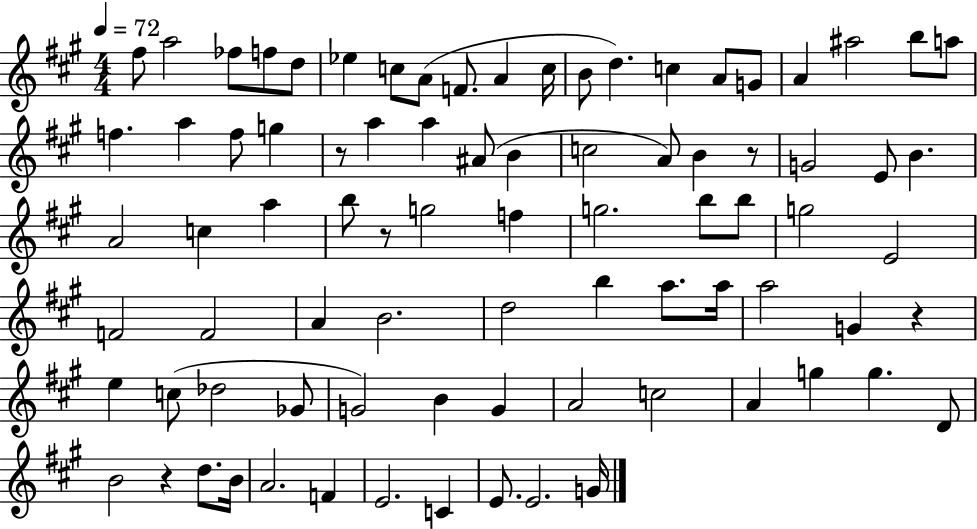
{
  \clef treble
  \numericTimeSignature
  \time 4/4
  \key a \major
  \tempo 4 = 72
  fis''8 a''2 fes''8 f''8 d''8 | ees''4 c''8 a'8( f'8. a'4 c''16 | b'8 d''4.) c''4 a'8 g'8 | a'4 ais''2 b''8 a''8 | \break f''4. a''4 f''8 g''4 | r8 a''4 a''4 ais'8( b'4 | c''2 a'8) b'4 r8 | g'2 e'8 b'4. | \break a'2 c''4 a''4 | b''8 r8 g''2 f''4 | g''2. b''8 b''8 | g''2 e'2 | \break f'2 f'2 | a'4 b'2. | d''2 b''4 a''8. a''16 | a''2 g'4 r4 | \break e''4 c''8( des''2 ges'8 | g'2) b'4 g'4 | a'2 c''2 | a'4 g''4 g''4. d'8 | \break b'2 r4 d''8. b'16 | a'2. f'4 | e'2. c'4 | e'8. e'2. g'16 | \break \bar "|."
}